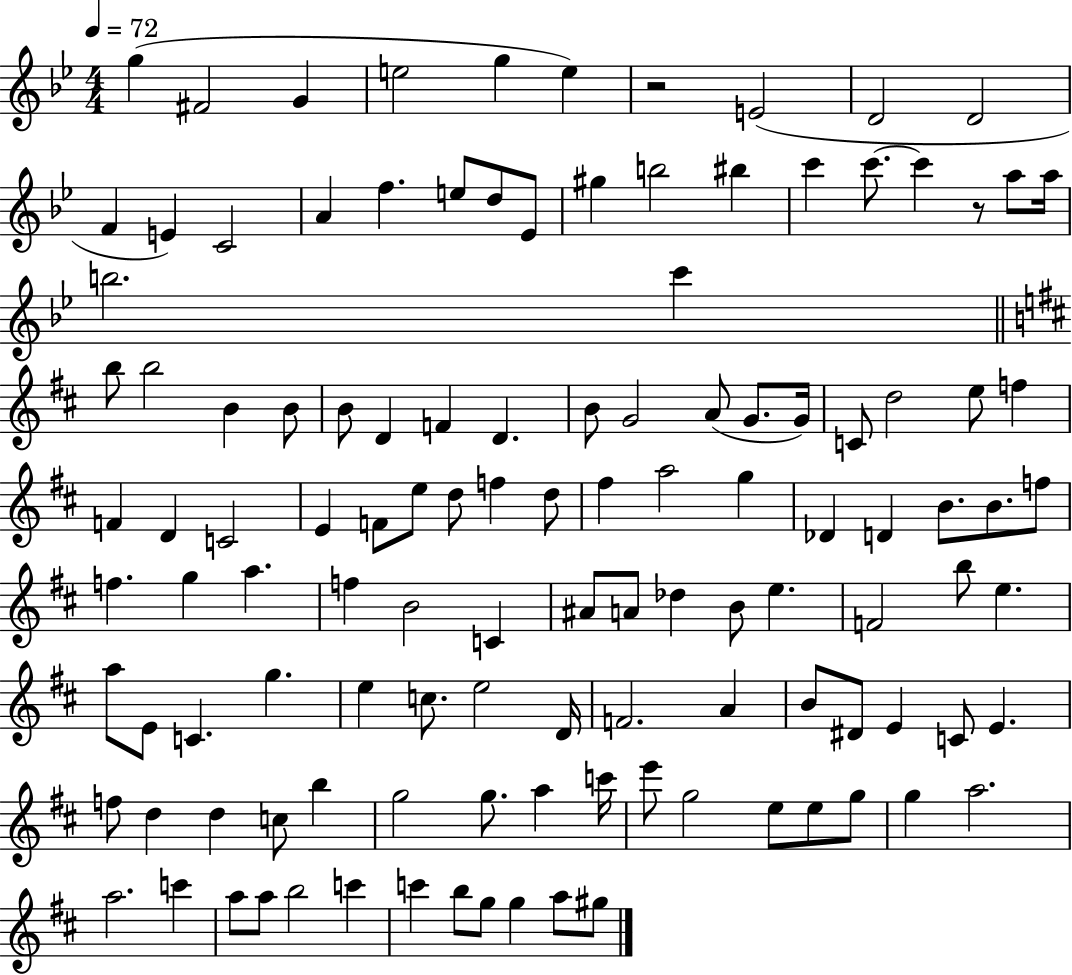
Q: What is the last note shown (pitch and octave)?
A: G#5